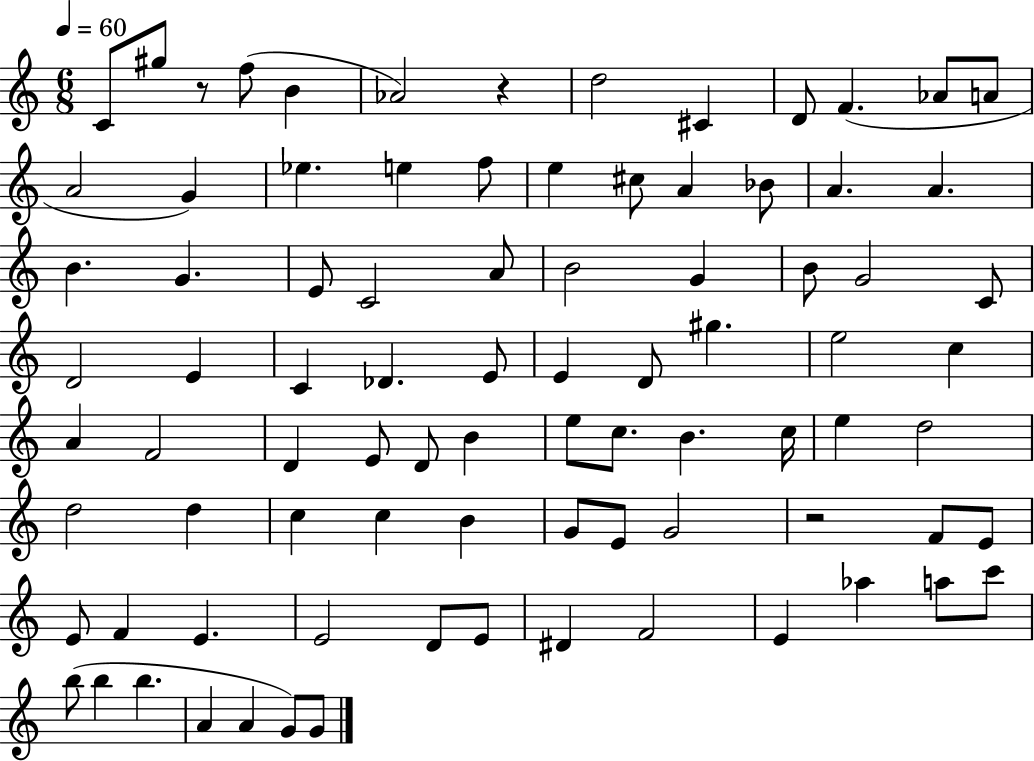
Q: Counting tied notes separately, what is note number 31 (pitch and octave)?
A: G4